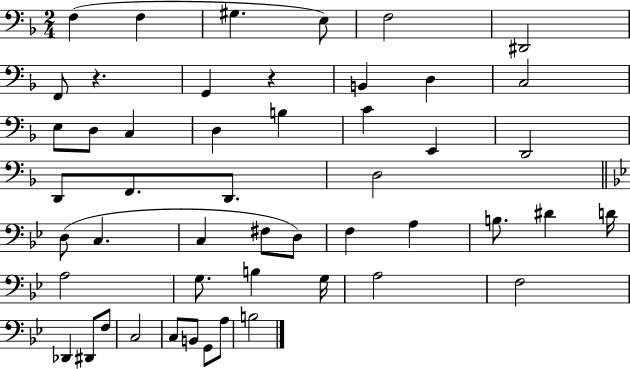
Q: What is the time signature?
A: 2/4